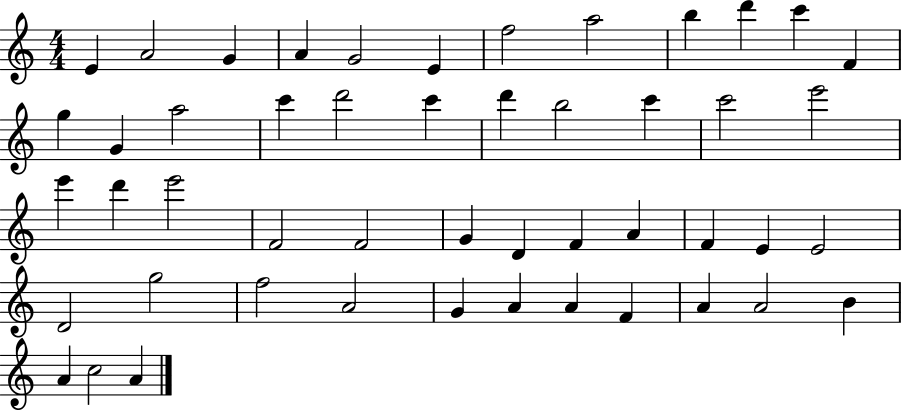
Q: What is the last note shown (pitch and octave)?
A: A4